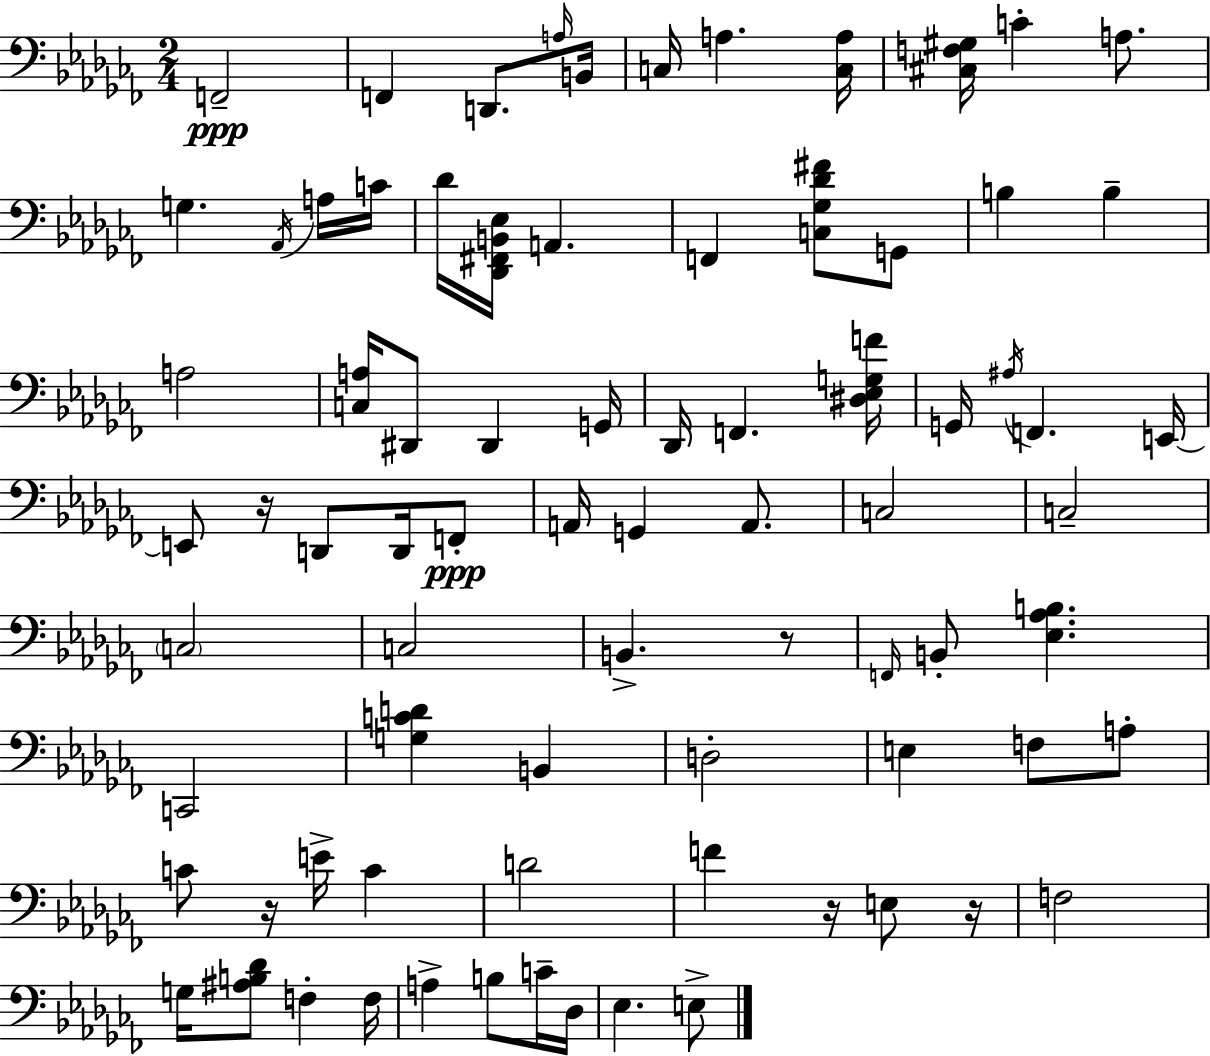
F2/h F2/q D2/e. {A3/s} B2/s C3/s A3/q. [C3,A3]/s [C#3,F3,G#3]/s C4/q A3/e. G3/q. {Ab2/s} A3/s C4/s Db4/s [Db2,F#2,B2,Eb3]/s A2/q. F2/q [C3,Gb3,Db4,F#4]/e G2/e B3/q B3/q A3/h [C3,A3]/s D#2/e D#2/q G2/s Db2/s F2/q. [D#3,Eb3,G3,F4]/s G2/s {A#3/s} F2/q. E2/s E2/e R/s D2/e D2/s F2/e A2/s G2/q A2/e. C3/h C3/h C3/h C3/h B2/q. R/e {F2/s} B2/e [Eb3,Ab3,B3]/q. C2/h [G3,C4,D4]/q B2/q D3/h E3/q F3/e A3/e C4/e R/s E4/s C4/q D4/h F4/q R/s E3/e R/s F3/h G3/s [A#3,B3,Db4]/e F3/q F3/s A3/q B3/e C4/s Db3/s Eb3/q. E3/e